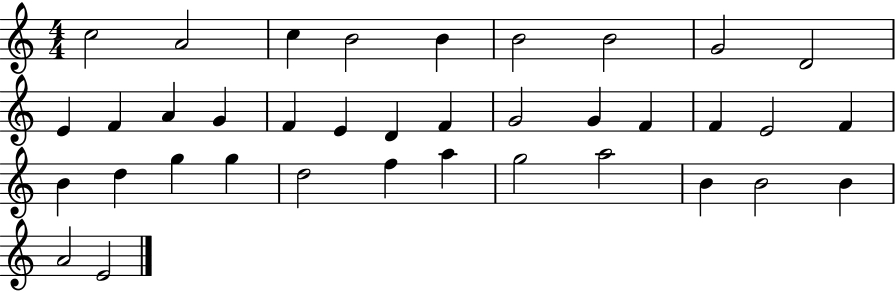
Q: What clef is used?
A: treble